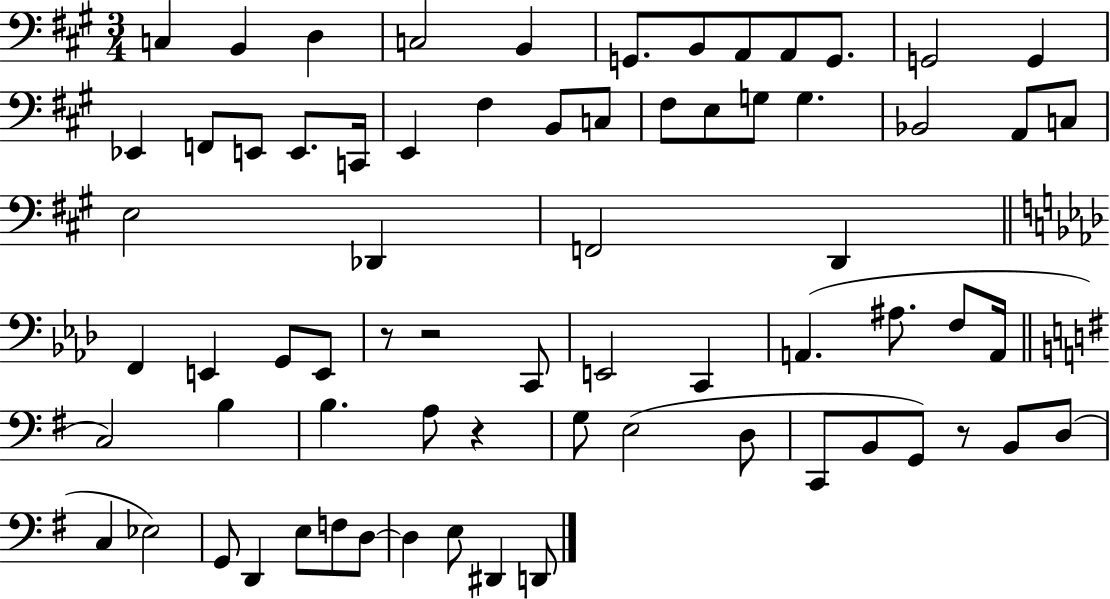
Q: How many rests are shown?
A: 4